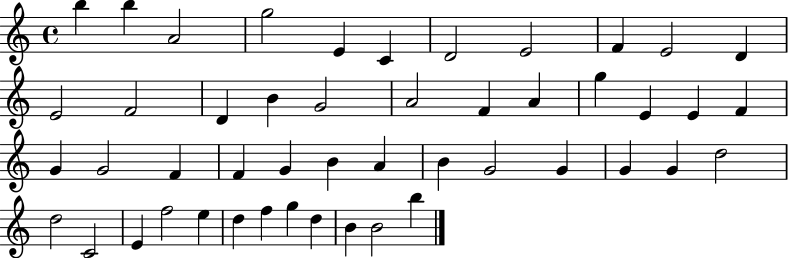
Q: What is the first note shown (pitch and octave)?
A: B5